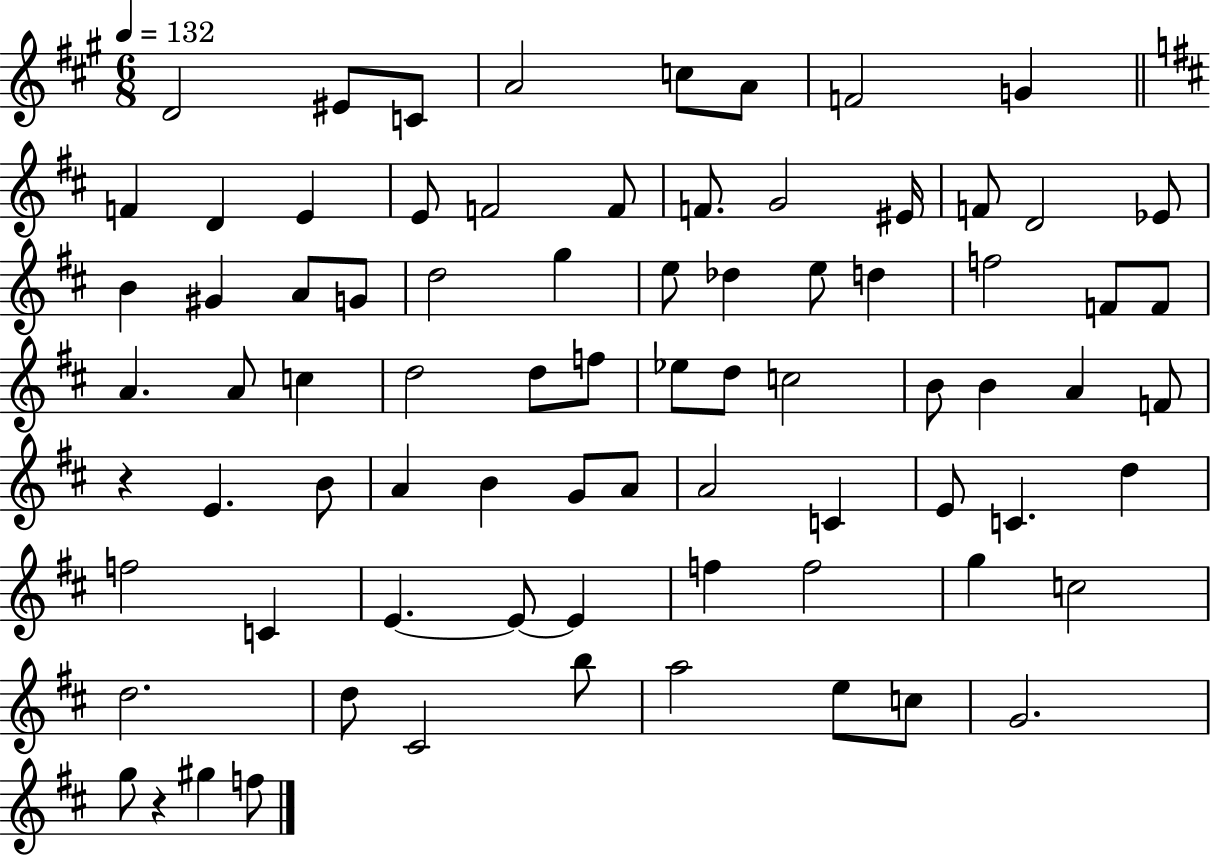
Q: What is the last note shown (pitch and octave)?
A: F5